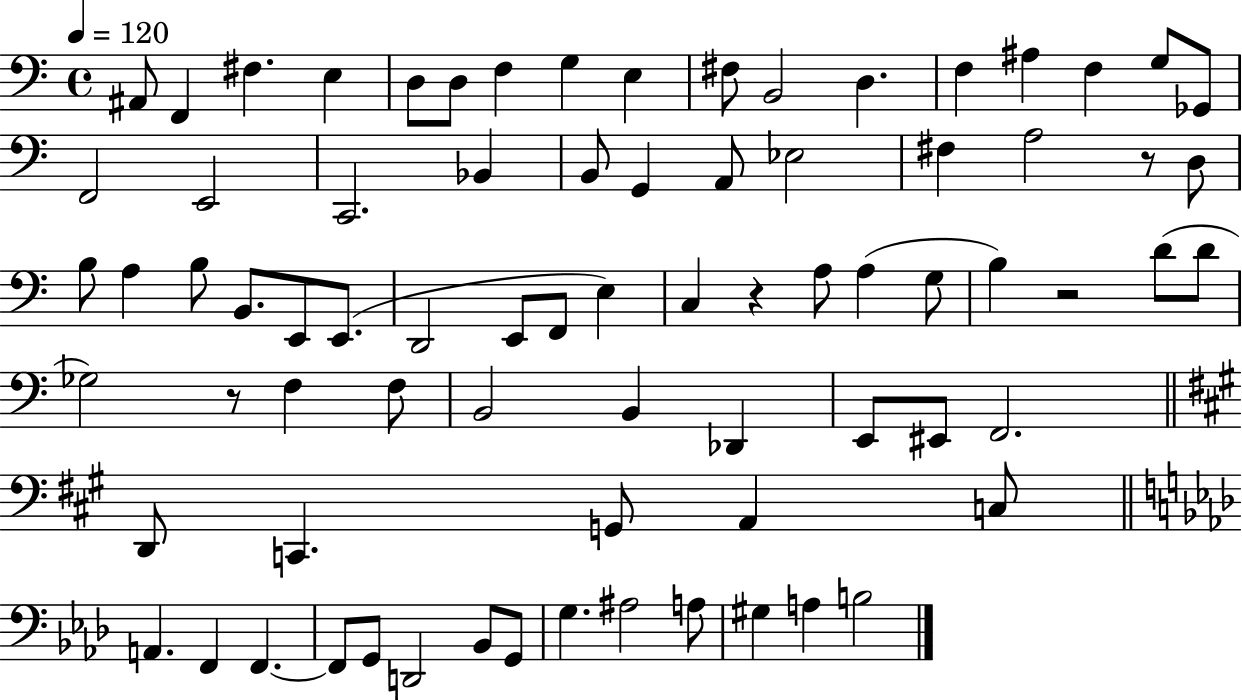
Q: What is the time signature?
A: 4/4